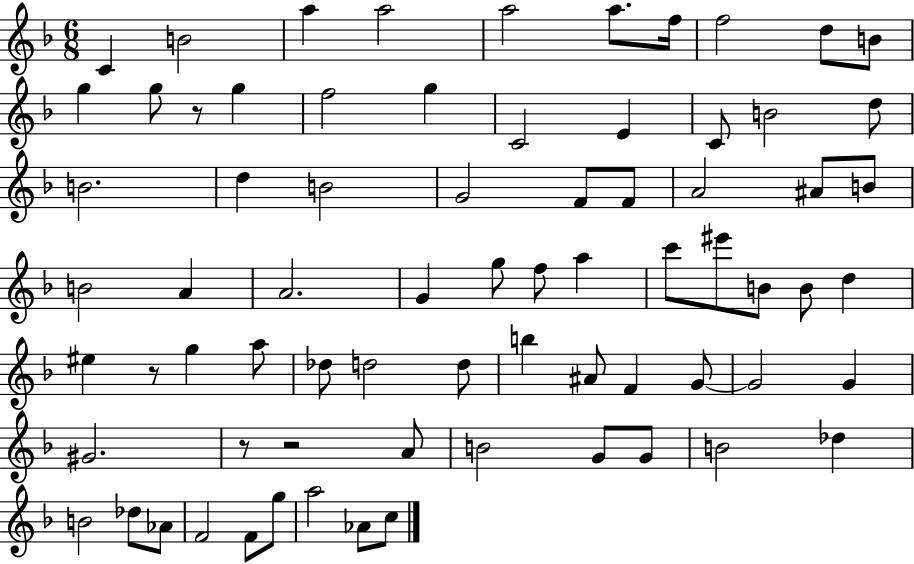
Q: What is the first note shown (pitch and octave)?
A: C4